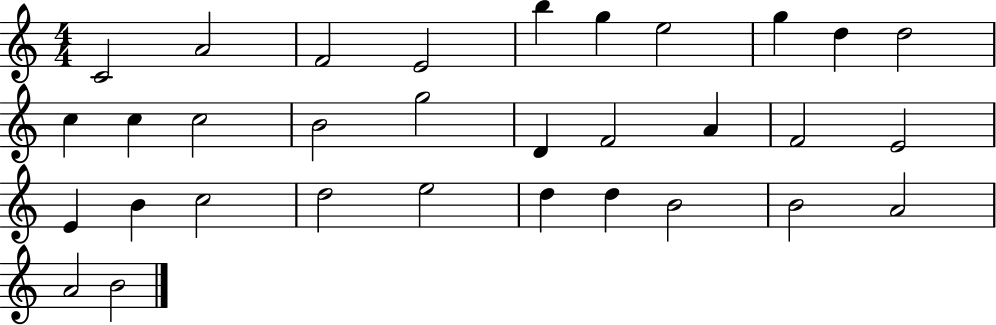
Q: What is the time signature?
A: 4/4